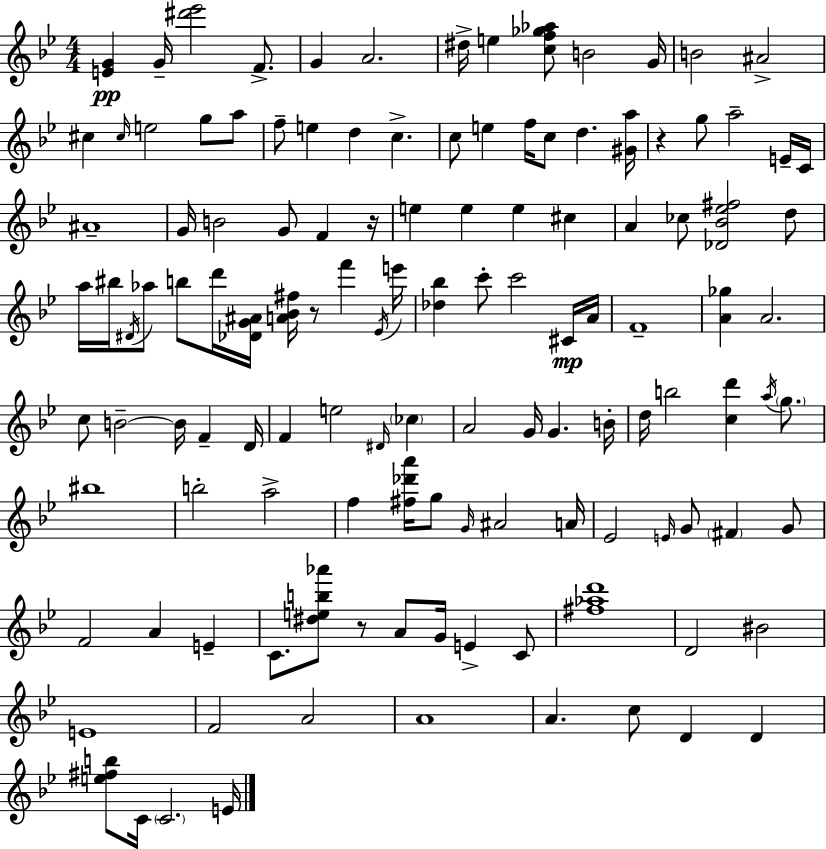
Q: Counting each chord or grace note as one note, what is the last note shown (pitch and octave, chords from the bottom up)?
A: E4